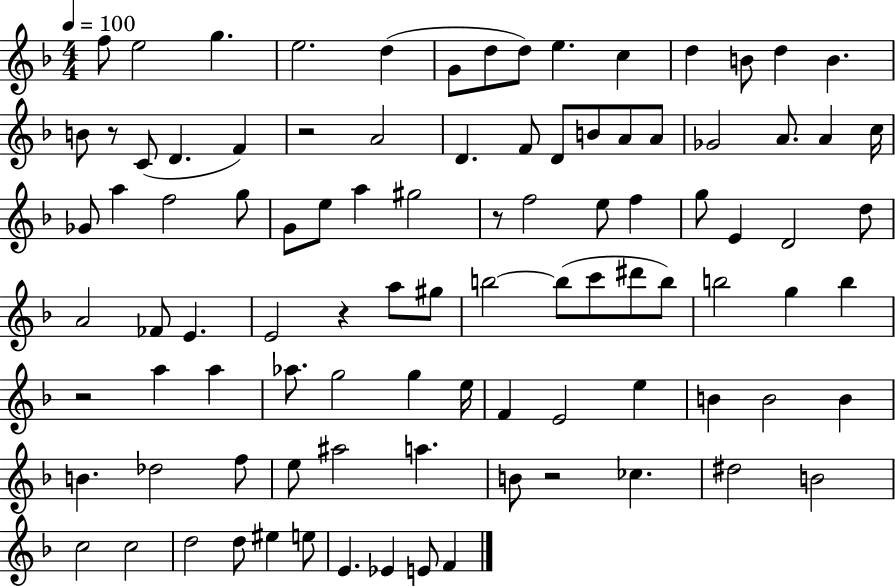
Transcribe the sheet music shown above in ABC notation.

X:1
T:
M:4/4
L:1/8
Q:1/4=100
K:F
f e4 g3 | e6 (d2 | G d d) e3 c2 | d2 =B d2 =B3 |
=B z (C D3 F2) | z4 A4 | D3 F D =B A A | _G4 A3/2 A2 c/2 |
_G a2 f4 =g | G e a2 ^g4 | z f4 e f2 | g E2 D4 d |
A4 _F E3 | E4 z2 a ^g | =b4- (=b c' ^d' =b) | =b4 g2 =b2 |
z4 a2 a2 | _a3/2 g4 g2 e/2 | F2 E4 e2 | =B2 =B4 =B2 |
=B3 _d4 f | e ^a4 =a3 | =B z4 _c3 | ^d4 =B4 |
c4 c4 | d4 d ^e2 =e | E3 _E2 =E F2 |]